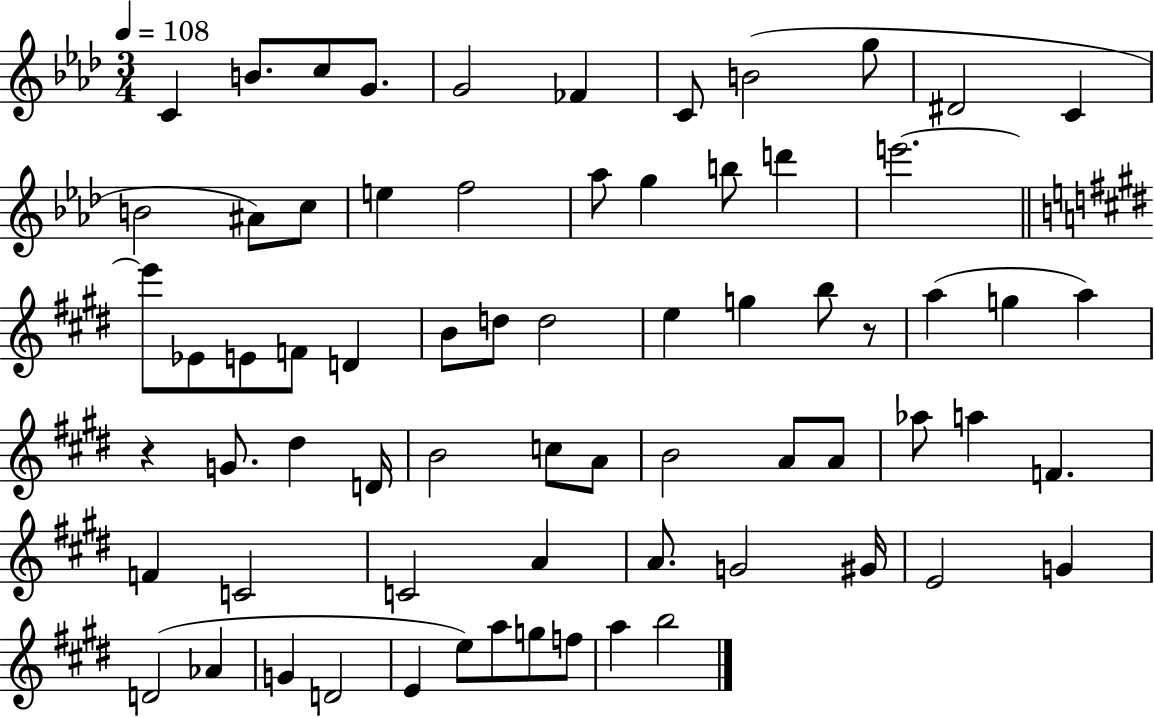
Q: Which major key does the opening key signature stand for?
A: Ab major